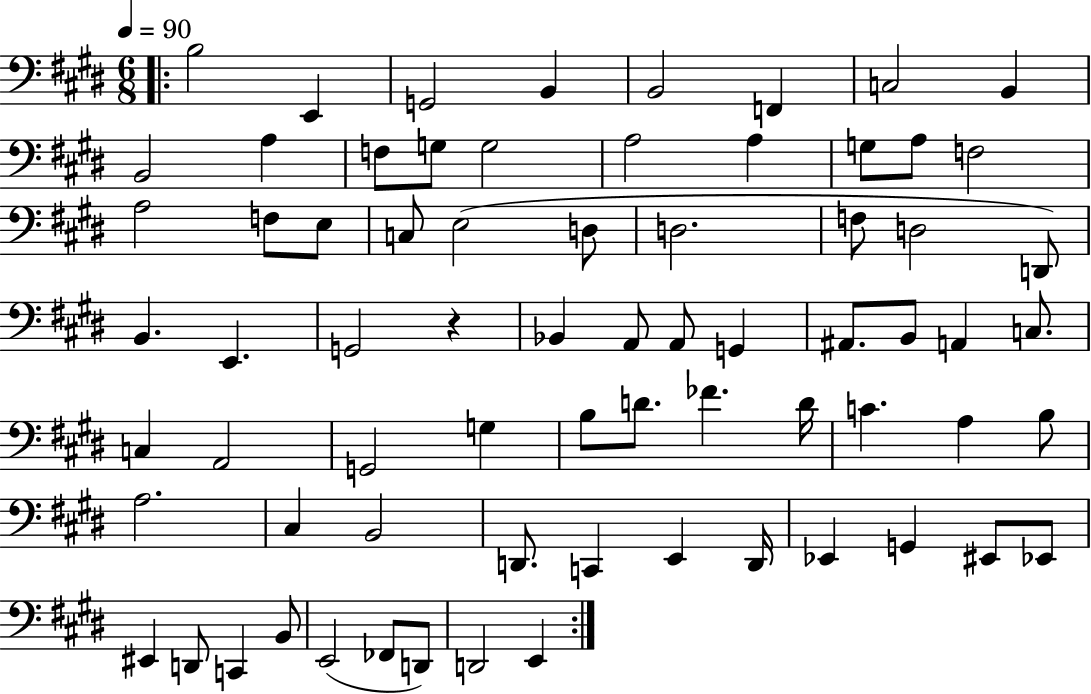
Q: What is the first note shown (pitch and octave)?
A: B3